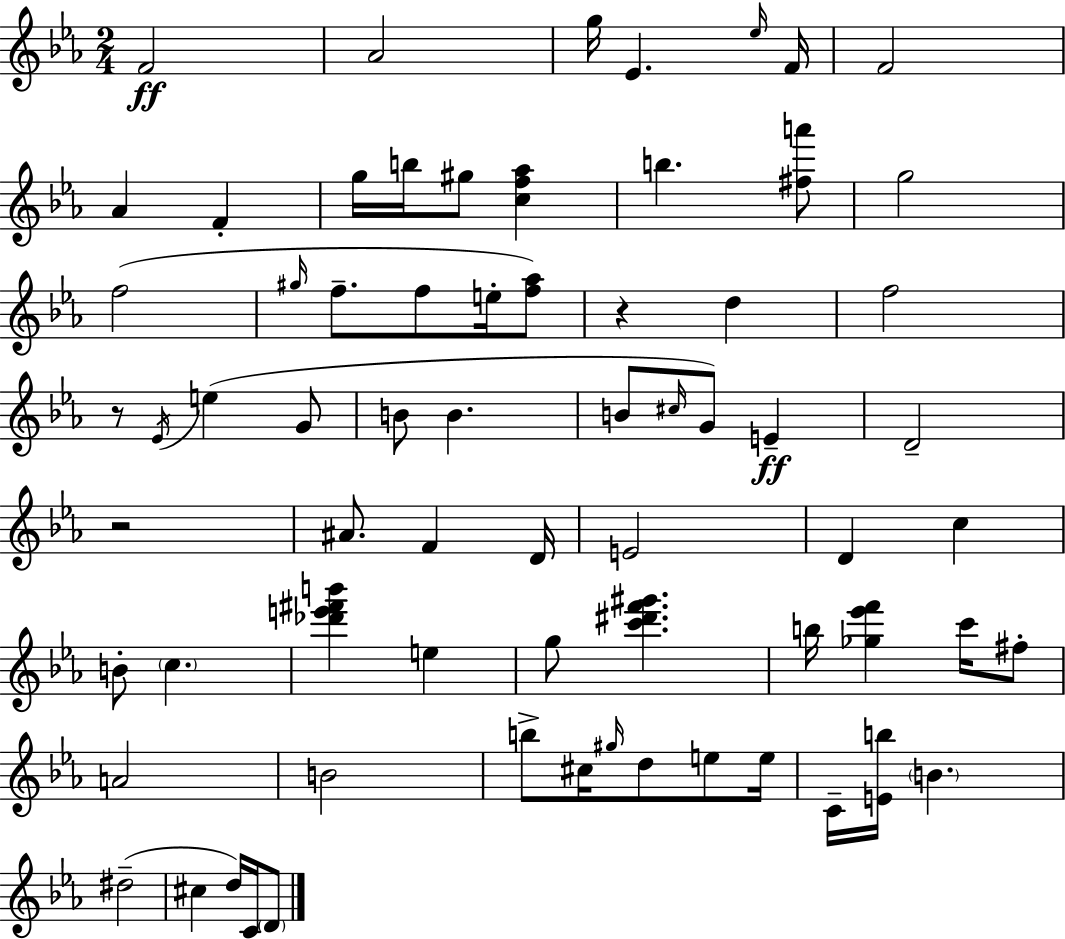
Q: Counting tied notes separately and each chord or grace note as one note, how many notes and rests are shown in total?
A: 69